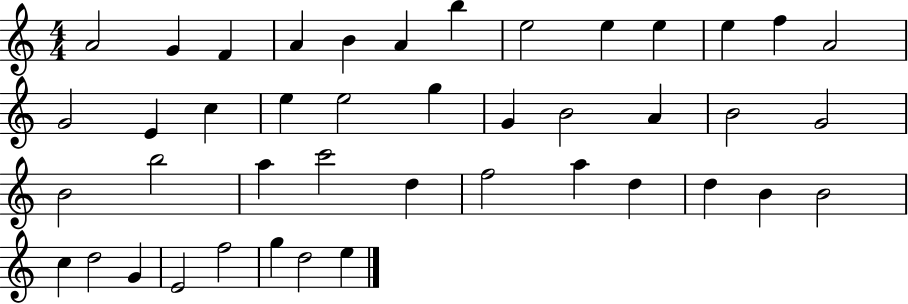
A4/h G4/q F4/q A4/q B4/q A4/q B5/q E5/h E5/q E5/q E5/q F5/q A4/h G4/h E4/q C5/q E5/q E5/h G5/q G4/q B4/h A4/q B4/h G4/h B4/h B5/h A5/q C6/h D5/q F5/h A5/q D5/q D5/q B4/q B4/h C5/q D5/h G4/q E4/h F5/h G5/q D5/h E5/q